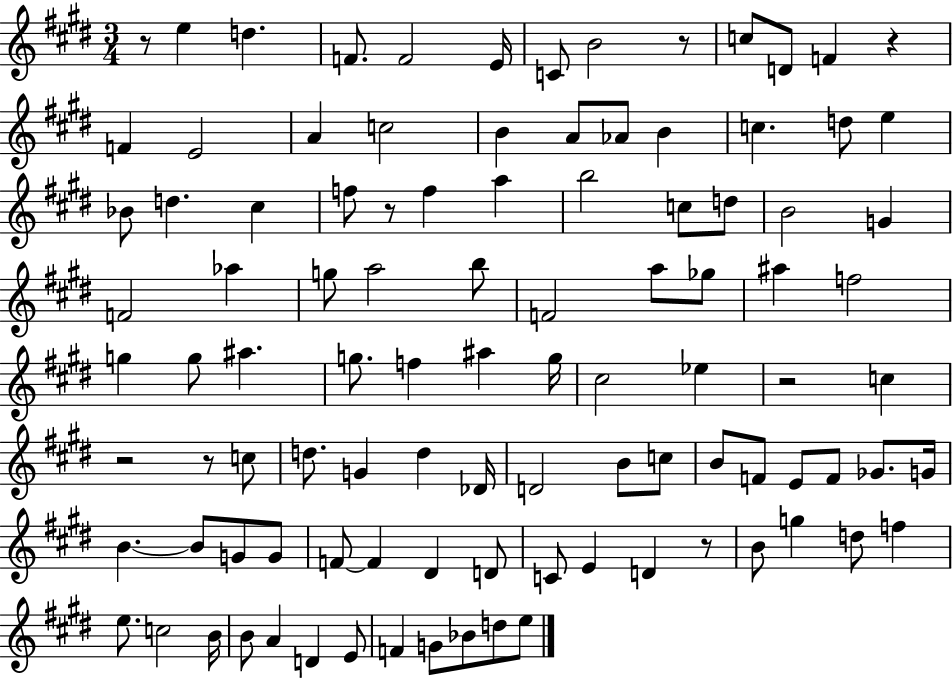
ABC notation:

X:1
T:
M:3/4
L:1/8
K:E
z e2 =d3 | =F3/2 =F4 E/2 | =C B4 z | =c =D =F2 z2 |
=F2 E4 | A2 =c4 | B2 A _A B2 | =c3 =d e2 |
_B =d3 c2 | =f z =f2 a2 | b4 =c =d | B4 =G2 |
=F4 _a2 | =g a4 b | =F4 a _g | ^a2 =f4 |
=g2 =g ^a3 | =g3/2 =f2 ^a2 =g/2 | c4 _e2 | z4 =c2 |
z4 z =c | =d3/2 =G2 =d2 _D/2 | =D4 B =c | B =F E =F _G3/2 =G/2 |
B3- B =G =G | =F- =F2 D2 =D | =C E2 =D2 z | B =g2 =d =f2 |
e3/2 =c4 B/2 | B A2 =D2 E | =F2 =G _B =d e |]